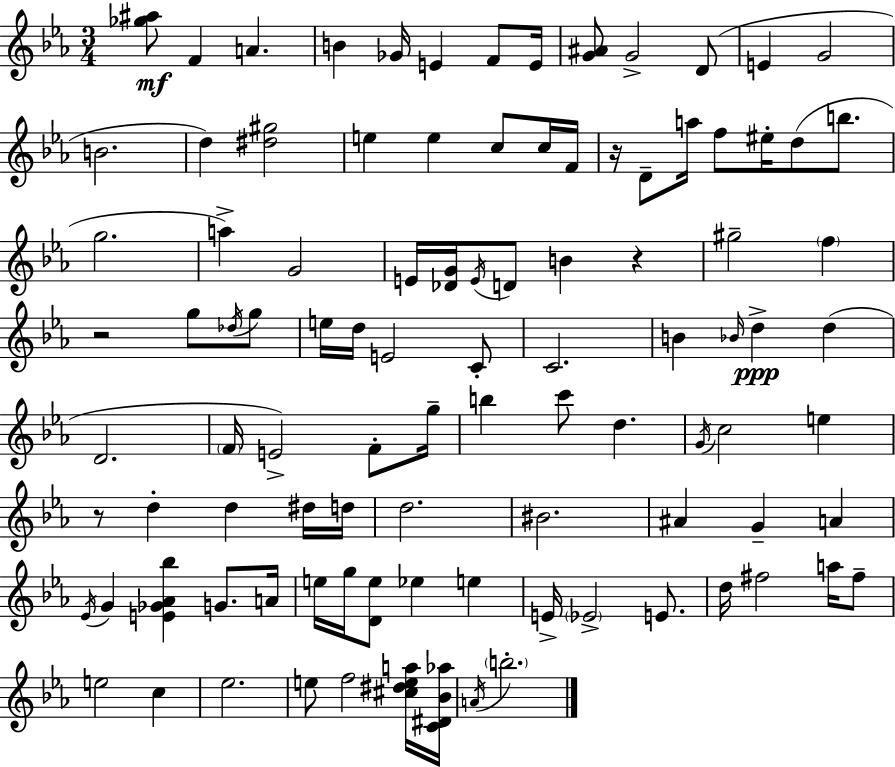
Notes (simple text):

[Gb5,A#5]/e F4/q A4/q. B4/q Gb4/s E4/q F4/e E4/s [G4,A#4]/e G4/h D4/e E4/q G4/h B4/h. D5/q [D#5,G#5]/h E5/q E5/q C5/e C5/s F4/s R/s D4/e A5/s F5/e E#5/s D5/e B5/e. G5/h. A5/q G4/h E4/s [Db4,G4]/s {E4/s} D4/e B4/q R/q G#5/h F5/q R/h G5/e {Db5/s} G5/e E5/s D5/s E4/h C4/e C4/h. B4/q {Bb4/s} D5/q D5/q D4/h. F4/s E4/h F4/e G5/s B5/q C6/e D5/q. {G4/s} C5/h E5/q R/e D5/q D5/q D#5/s D5/s D5/h. B#4/h. A#4/q G4/q A4/q {Eb4/s} G4/q [E4,Gb4,Ab4,Bb5]/q G4/e. A4/s E5/s G5/s [D4,E5]/e Eb5/q E5/q E4/s Eb4/h E4/e. D5/s F#5/h A5/s F#5/e E5/h C5/q Eb5/h. E5/e F5/h [C#5,D#5,E5,A5]/s [C4,D#4,Bb4,Ab5]/s {A4/s} B5/h.